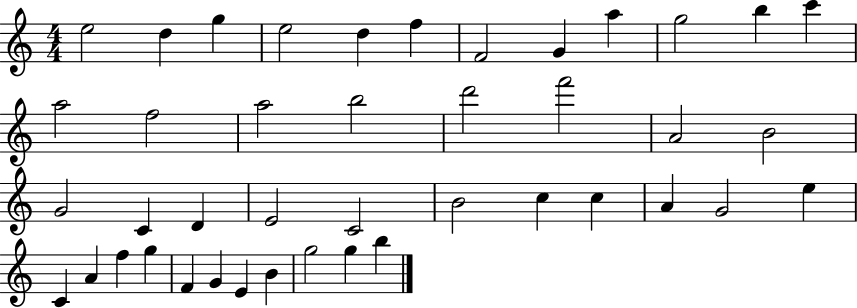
X:1
T:
M:4/4
L:1/8
K:C
e4 d2 g2 | e4 d2 f2 | F4 G2 a2 | g4 b2 c'2 |
a4 f4 | a4 b4 | d'4 f'4 | A4 B4 |
G4 C2 D2 | E4 C4 | B4 c2 c2 | A2 G4 e2 |
C2 A2 f2 g2 | F2 G2 E2 B2 | g4 g2 b2 |]